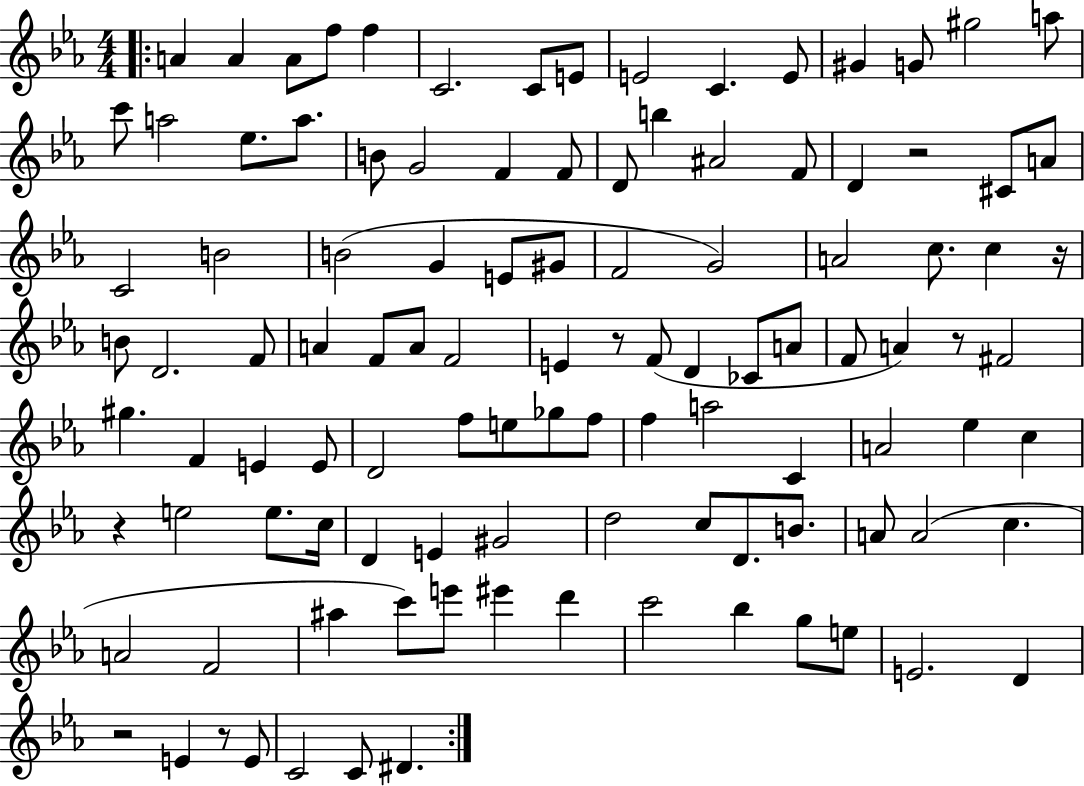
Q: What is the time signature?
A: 4/4